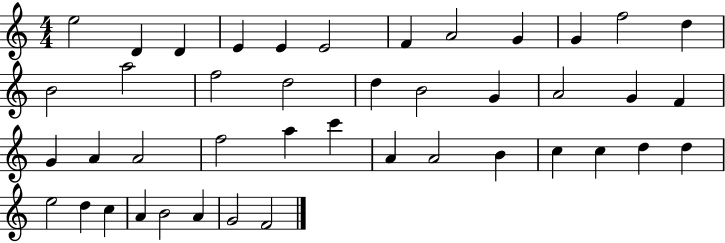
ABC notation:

X:1
T:
M:4/4
L:1/8
K:C
e4 D2 D2 | E2 E2 E4 | F2 A4 G2 | G2 f4 d2 |
B4 a4 | f4 d4 | d2 B4 G2 | A4 G2 F2 |
G2 A2 A4 | f4 a2 c'2 | A2 A4 B2 | c2 c2 d2 d2 |
e4 d2 c2 | A2 B4 A2 | G4 F4 |]